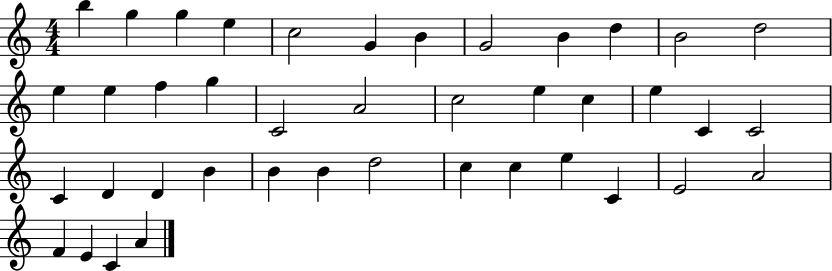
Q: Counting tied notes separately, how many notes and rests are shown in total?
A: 41